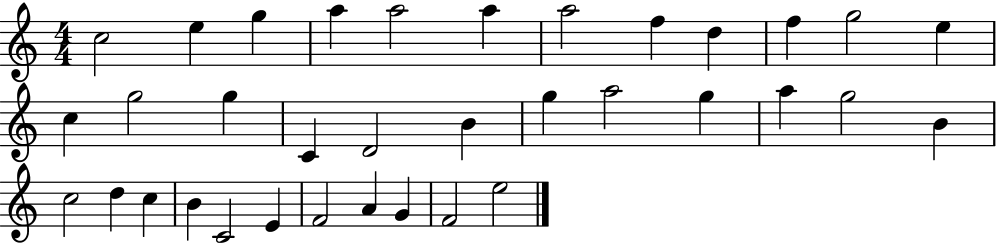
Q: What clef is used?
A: treble